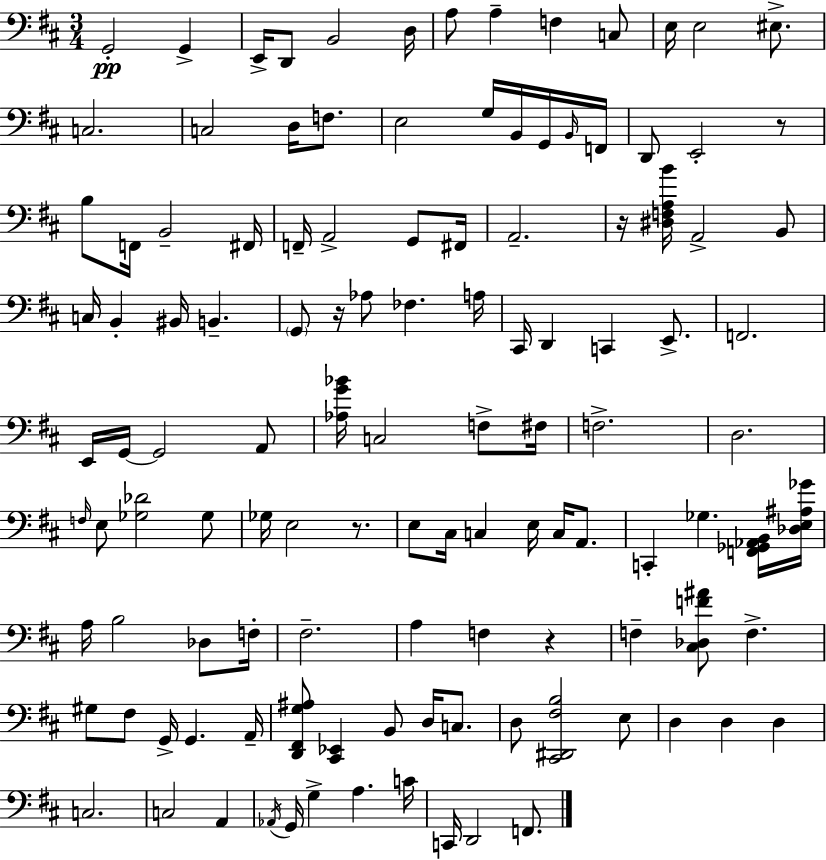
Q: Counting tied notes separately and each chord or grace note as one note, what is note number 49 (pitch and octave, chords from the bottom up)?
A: E2